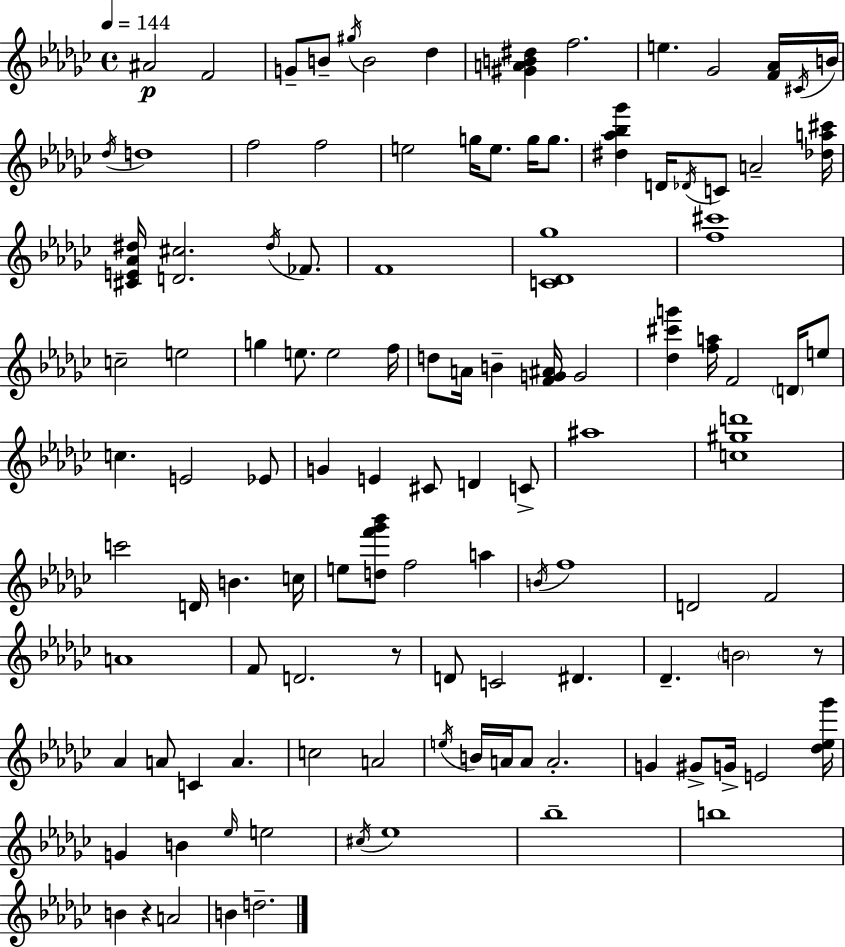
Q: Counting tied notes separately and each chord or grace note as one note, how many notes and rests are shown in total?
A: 113